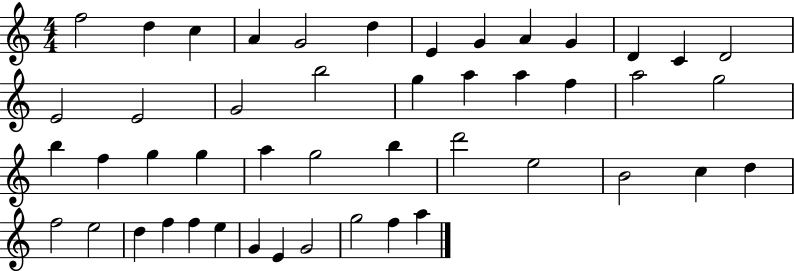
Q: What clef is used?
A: treble